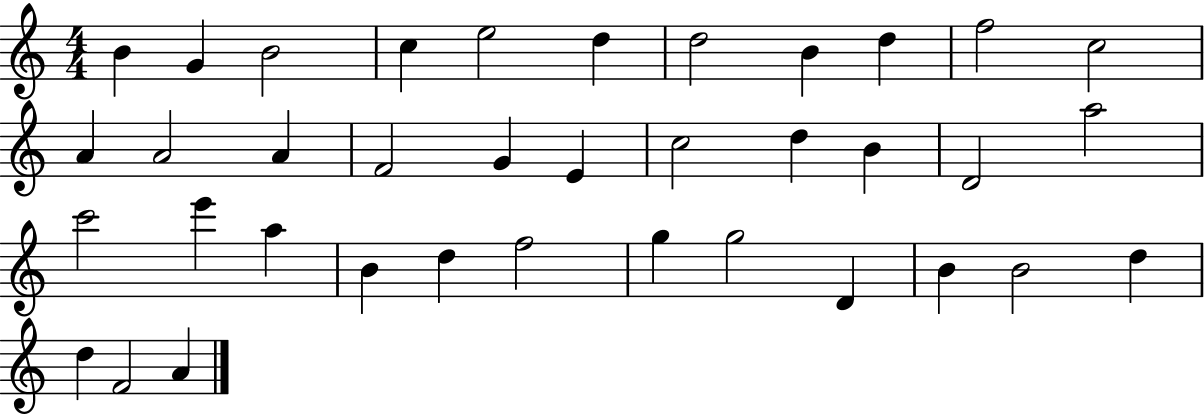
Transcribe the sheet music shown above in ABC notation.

X:1
T:
M:4/4
L:1/8
K:C
B2 G2 B4 | c2 e4 d2 | d4 B2 d2 | f4 c4 |
A2 A4 A2 | F4 G2 E2 | c4 d2 B2 | D4 a4 |
c'4 e'2 a2 | B2 d2 f4 | g2 g4 D2 | B2 B4 d2 |
d2 F4 A2 |]